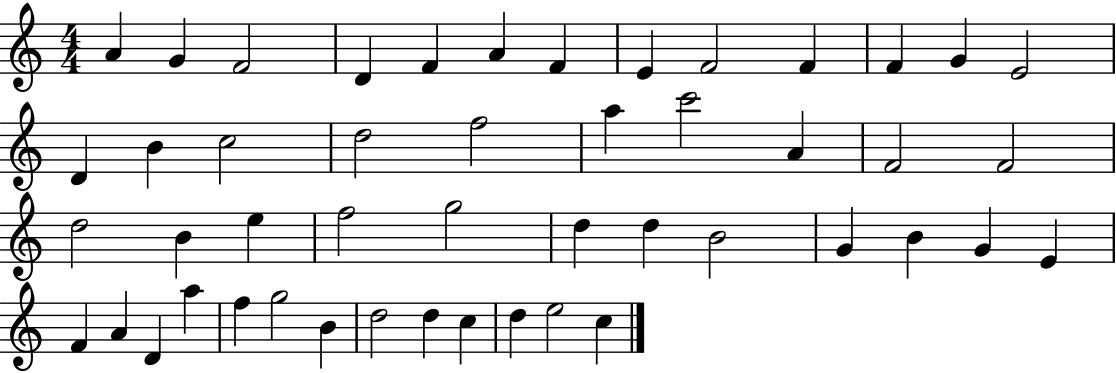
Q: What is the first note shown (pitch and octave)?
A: A4